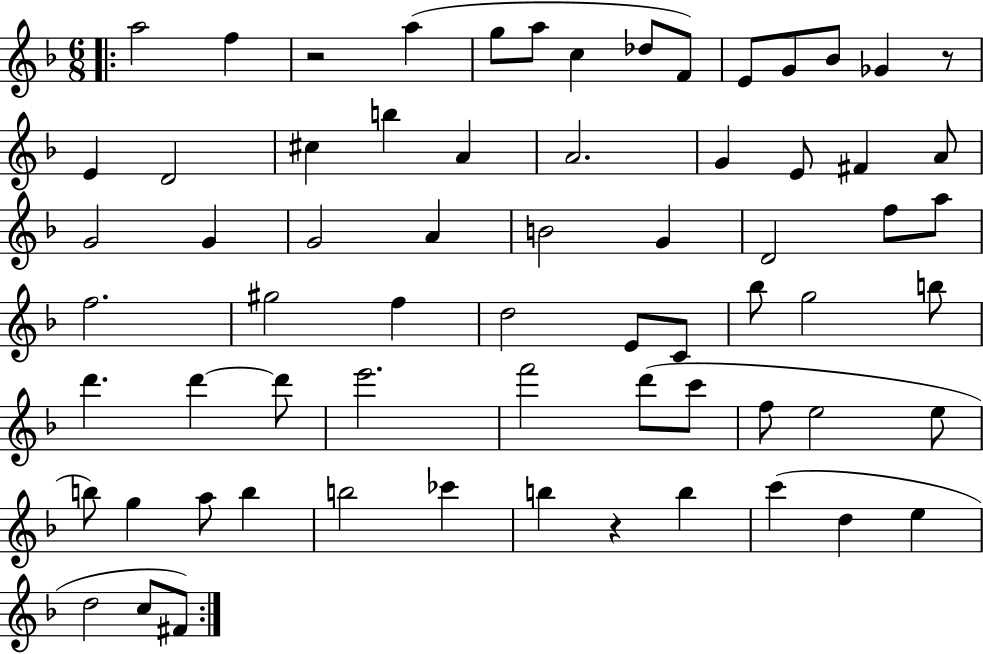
X:1
T:
M:6/8
L:1/8
K:F
|: a4 f2 | z4 (a2 | g a c2 _d F) | E G B _G2 z |
E2 D4 | ^c2 =b2 A2 | A6 | G2 E ^F2 A |
G4 G2 | G4 A2 | =B4 G2 | D4 f a |
f6 | ^g4 f2 | d4 E C | b g4 =b |
d'3 d'2- d' | e'6 | f'4 (d' c' | f e4 e |
=b) g2 a =b2 | =b4 _c'2 | =b2 z2 =b2 | (c'2 d2 e2 |
d4 c ^F) :|